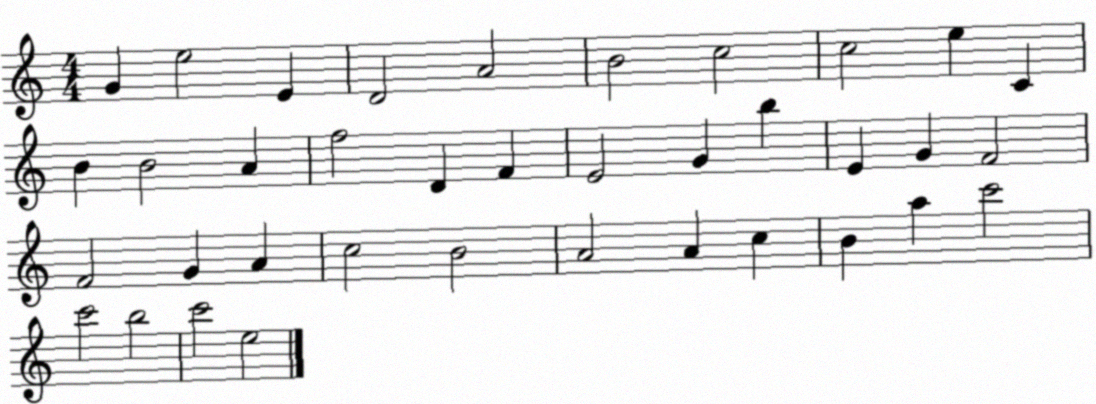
X:1
T:
M:4/4
L:1/8
K:C
G2 e4 E2 | D4 A4 | B4 c4 | c4 e2 C2 |
B2 B4 A2 | f4 D2 F2 | E4 G2 b2 | E2 G2 F4 |
F4 G2 A2 | c4 B4 | A4 A2 c2 | B2 a2 c'4 |
c'4 b4 | c'4 e4 |]